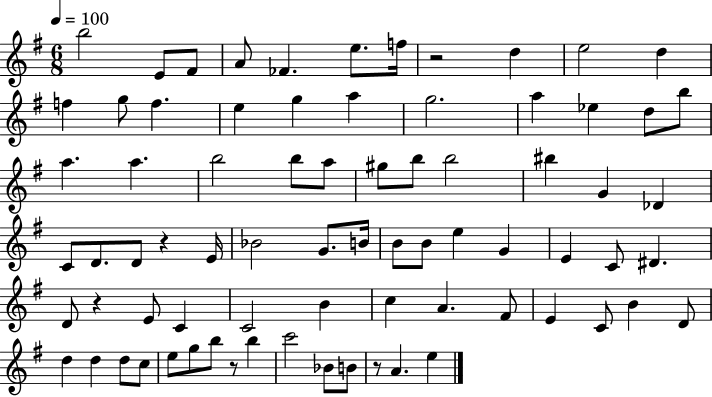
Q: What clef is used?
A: treble